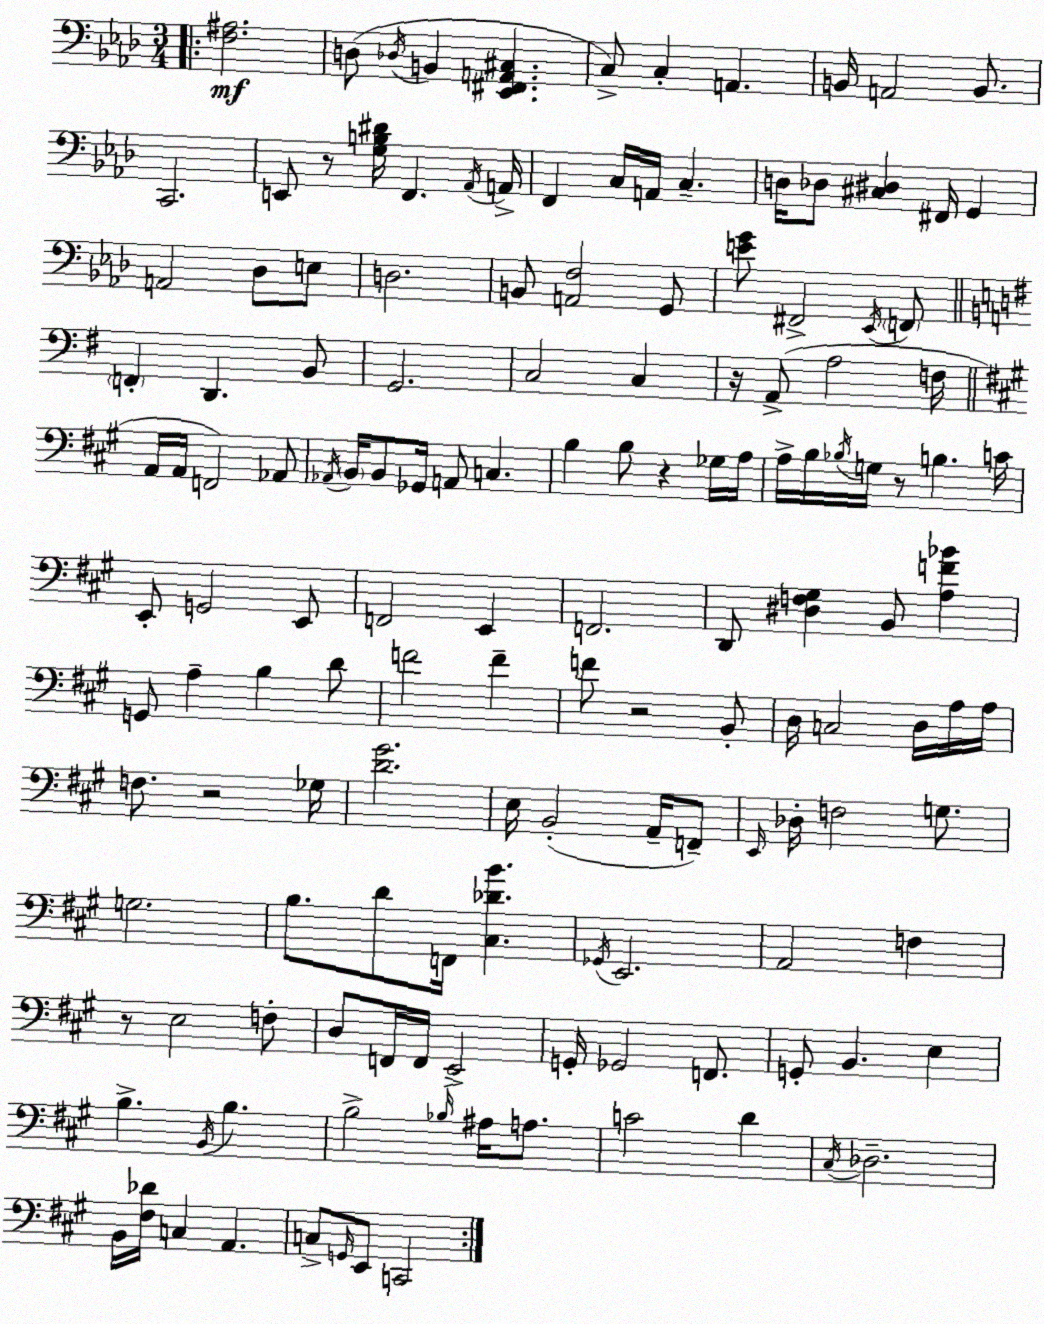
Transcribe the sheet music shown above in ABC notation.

X:1
T:
M:3/4
L:1/8
K:Fm clef=bass
|: !mf![F,^A,]6 | (=D, {/_D,/2} =B,,2 [E,,^F,,=A,,^C,]3 | !accent!C,) .C,2 =A,,3 | =B,,/2 =A,,4 =B,,3/2 |
C,,6 | =E,, z [G,=B,^D]/2 F,,3 {/A,,/2} !accent!=A,,/2 | F,,2 C,/2 =A,,/2 !tenuto!C,3 | =D,/2 _D, [^C,^D,]2 ^F,,/2 G,,2 |
=A,,4 D, =E, | =D,6 | =B,, [=A,,F,]4 G,, | [=EG] !accent!^F,,4 {/_E,,/2} =F,, ||
K:Em clef=bass
.=F,,2 D,,3 B,, | G,,6 | C,4 C,2 | z/2 (!accent!A,, A,4 =F,/2 ||
K:A clef=bass
A,,/2 A,,/2 =F,,4) _A,, | {/_A,,/2} B,,/2 B,, _G,,/2 =A,, =C,3 | B,2 B, z2 _G,/2 A,/2 | !accent!A,/2 B,/2 {/_B,/2} =G,/2 z =B,3 =C/2 |
.E,, =G,,4 E,, | =F,,4 E,,2 | =F,,6 | D,, [^D,=F,G,]2 B,, [A,=F_B]2 |
=G,, !tenuto!A,2 B,2 D | =F4 !tenuto!=F2 | =F z4 .B,, | D,/2 =C,4 D,/2 A,/2 A,/2 |
=F,3/2 z4 _G,/2 | [DG]6 | E,/2 (.B,,4 !tenuto!A,,/2 !tenuto!=F,,) | {E,,/2} ._D,/2 =F,4 =G,3/2 |
=G,6 | B,3/2 D =F,,/2 [C,_DB]3 | {/_G,,/2} E,,6 | A,,4 =F,2 |
z E,4 .=F, | D, =F,,/2 =F,,/2 !accent!E,,4 | .=G,,/2 _G,,4 =F,,3/2 | .=G,, B,,3 E,2 |
!accent!B,3 {/B,,/2} B,3 | !accent!B,4 {_B,/2} ^A,/2 =A,3/2 | =C4 D2 | {/C,/2} !tenuto!_D,6 |
B,,/2 [F,_D]/2 =C,2 A,,3 | !accent!=C, {=G,,/2} E,, =C,,4 :|